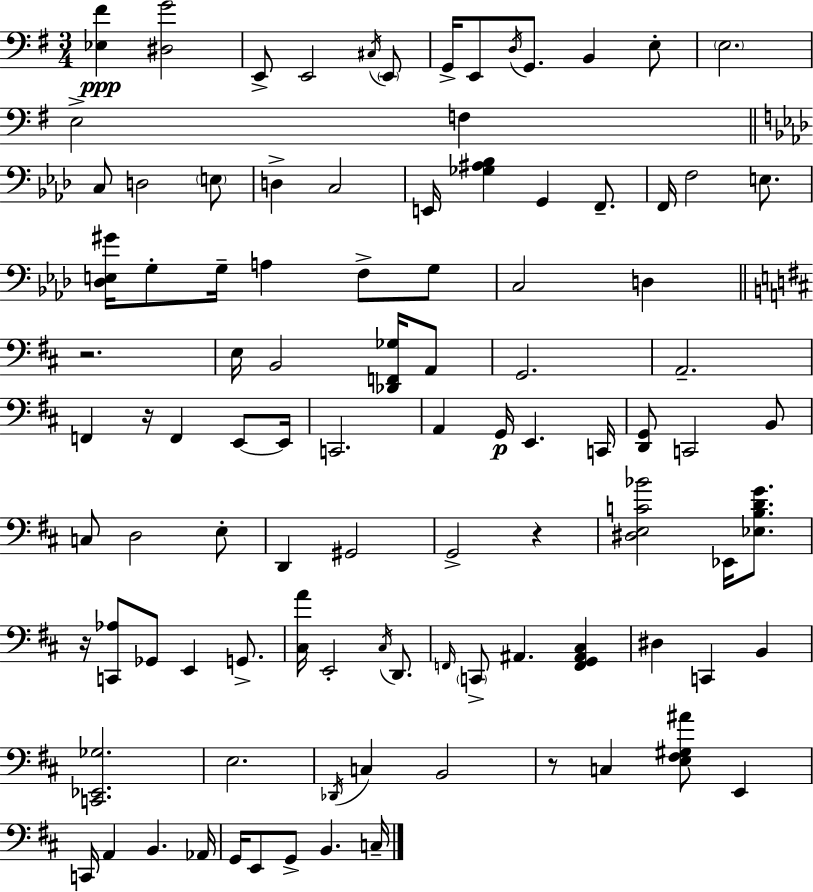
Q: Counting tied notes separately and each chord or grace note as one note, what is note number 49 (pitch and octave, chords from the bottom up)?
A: E2